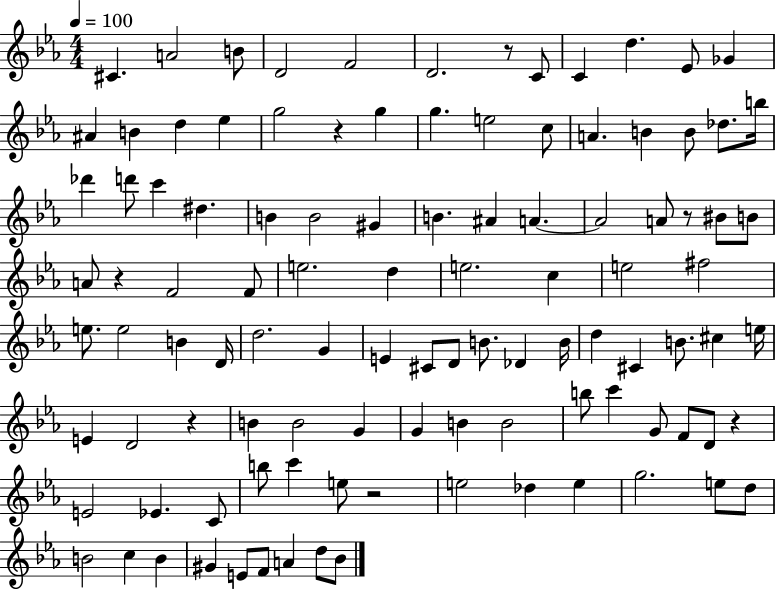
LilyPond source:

{
  \clef treble
  \numericTimeSignature
  \time 4/4
  \key ees \major
  \tempo 4 = 100
  cis'4. a'2 b'8 | d'2 f'2 | d'2. r8 c'8 | c'4 d''4. ees'8 ges'4 | \break ais'4 b'4 d''4 ees''4 | g''2 r4 g''4 | g''4. e''2 c''8 | a'4. b'4 b'8 des''8. b''16 | \break des'''4 d'''8 c'''4 dis''4. | b'4 b'2 gis'4 | b'4. ais'4 a'4.~ | a'2 a'8 r8 bis'8 b'8 | \break a'8 r4 f'2 f'8 | e''2. d''4 | e''2. c''4 | e''2 fis''2 | \break e''8. e''2 b'4 d'16 | d''2. g'4 | e'4 cis'8 d'8 b'8. des'4 b'16 | d''4 cis'4 b'8. cis''4 e''16 | \break e'4 d'2 r4 | b'4 b'2 g'4 | g'4 b'4 b'2 | b''8 c'''4 g'8 f'8 d'8 r4 | \break e'2 ees'4. c'8 | b''8 c'''4 e''8 r2 | e''2 des''4 e''4 | g''2. e''8 d''8 | \break b'2 c''4 b'4 | gis'4 e'8 f'8 a'4 d''8 bes'8 | \bar "|."
}